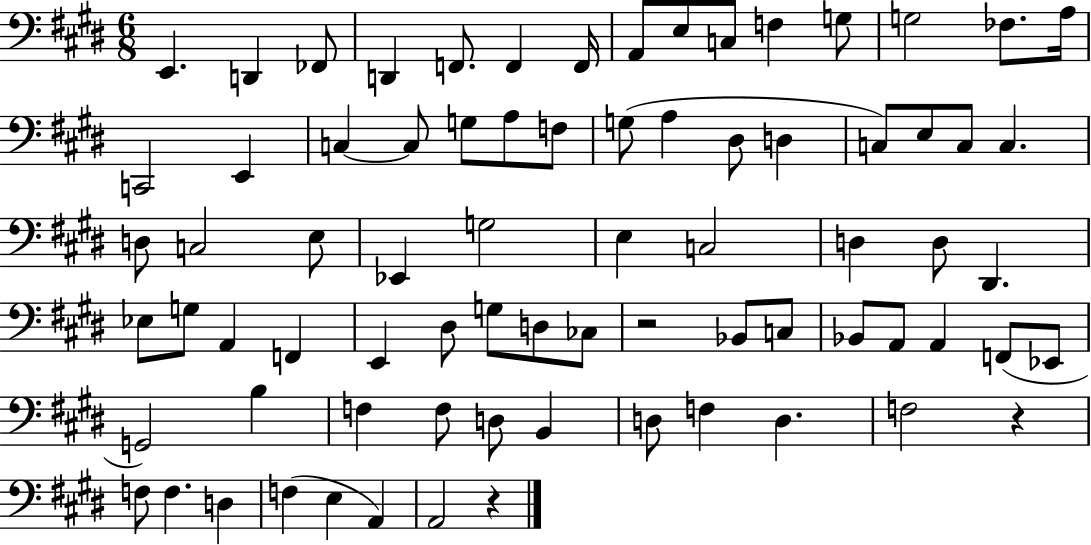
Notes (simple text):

E2/q. D2/q Fb2/e D2/q F2/e. F2/q F2/s A2/e E3/e C3/e F3/q G3/e G3/h Fb3/e. A3/s C2/h E2/q C3/q C3/e G3/e A3/e F3/e G3/e A3/q D#3/e D3/q C3/e E3/e C3/e C3/q. D3/e C3/h E3/e Eb2/q G3/h E3/q C3/h D3/q D3/e D#2/q. Eb3/e G3/e A2/q F2/q E2/q D#3/e G3/e D3/e Cb3/e R/h Bb2/e C3/e Bb2/e A2/e A2/q F2/e Eb2/e G2/h B3/q F3/q F3/e D3/e B2/q D3/e F3/q D3/q. F3/h R/q F3/e F3/q. D3/q F3/q E3/q A2/q A2/h R/q